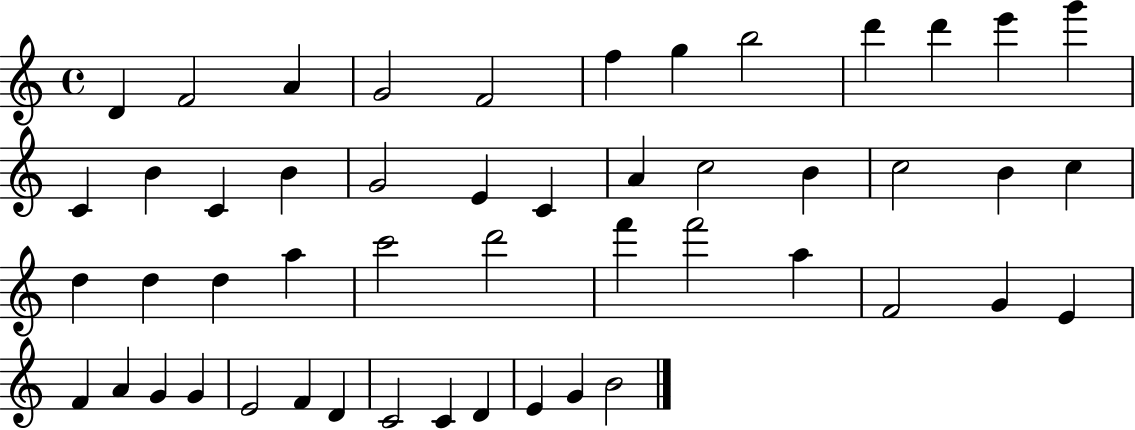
{
  \clef treble
  \time 4/4
  \defaultTimeSignature
  \key c \major
  d'4 f'2 a'4 | g'2 f'2 | f''4 g''4 b''2 | d'''4 d'''4 e'''4 g'''4 | \break c'4 b'4 c'4 b'4 | g'2 e'4 c'4 | a'4 c''2 b'4 | c''2 b'4 c''4 | \break d''4 d''4 d''4 a''4 | c'''2 d'''2 | f'''4 f'''2 a''4 | f'2 g'4 e'4 | \break f'4 a'4 g'4 g'4 | e'2 f'4 d'4 | c'2 c'4 d'4 | e'4 g'4 b'2 | \break \bar "|."
}